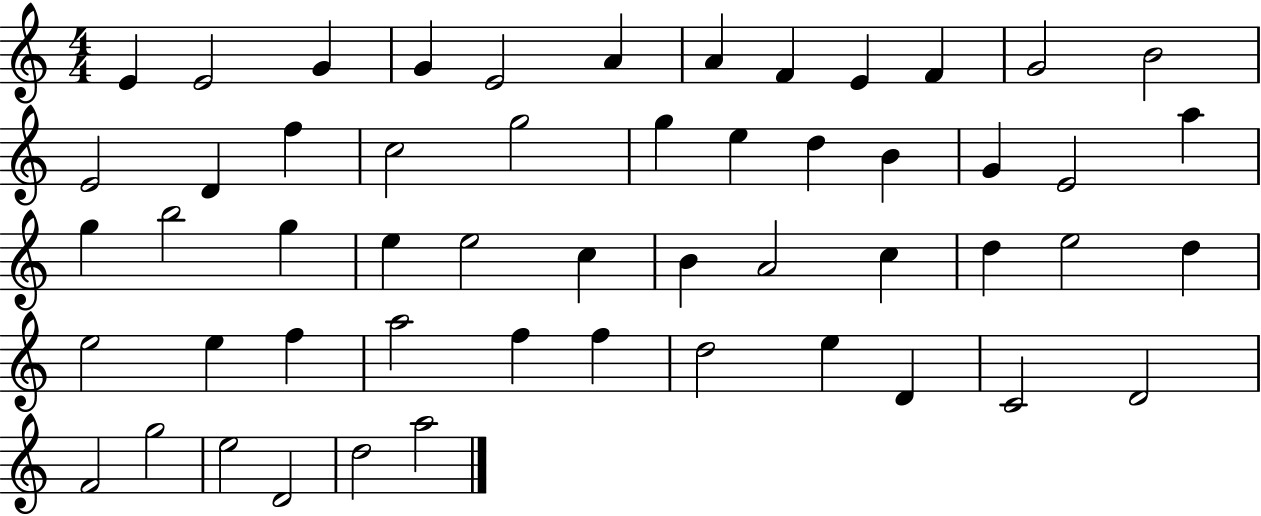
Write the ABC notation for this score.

X:1
T:
M:4/4
L:1/8
K:C
E2 E4 G2 | G2 E4 A2 | A2 F2 E2 F2 | G4 B4 |
E4 D2 f2 | c4 g4 | g2 e2 d2 B2 | G2 E4 a2 |
g2 b4 g2 | e2 e4 c2 | B2 A4 c2 | d2 e4 d2 |
e4 e2 f2 | a4 f2 f2 | d4 e2 D2 | C4 D4 |
F4 g4 | e4 D4 | d4 a4 |]